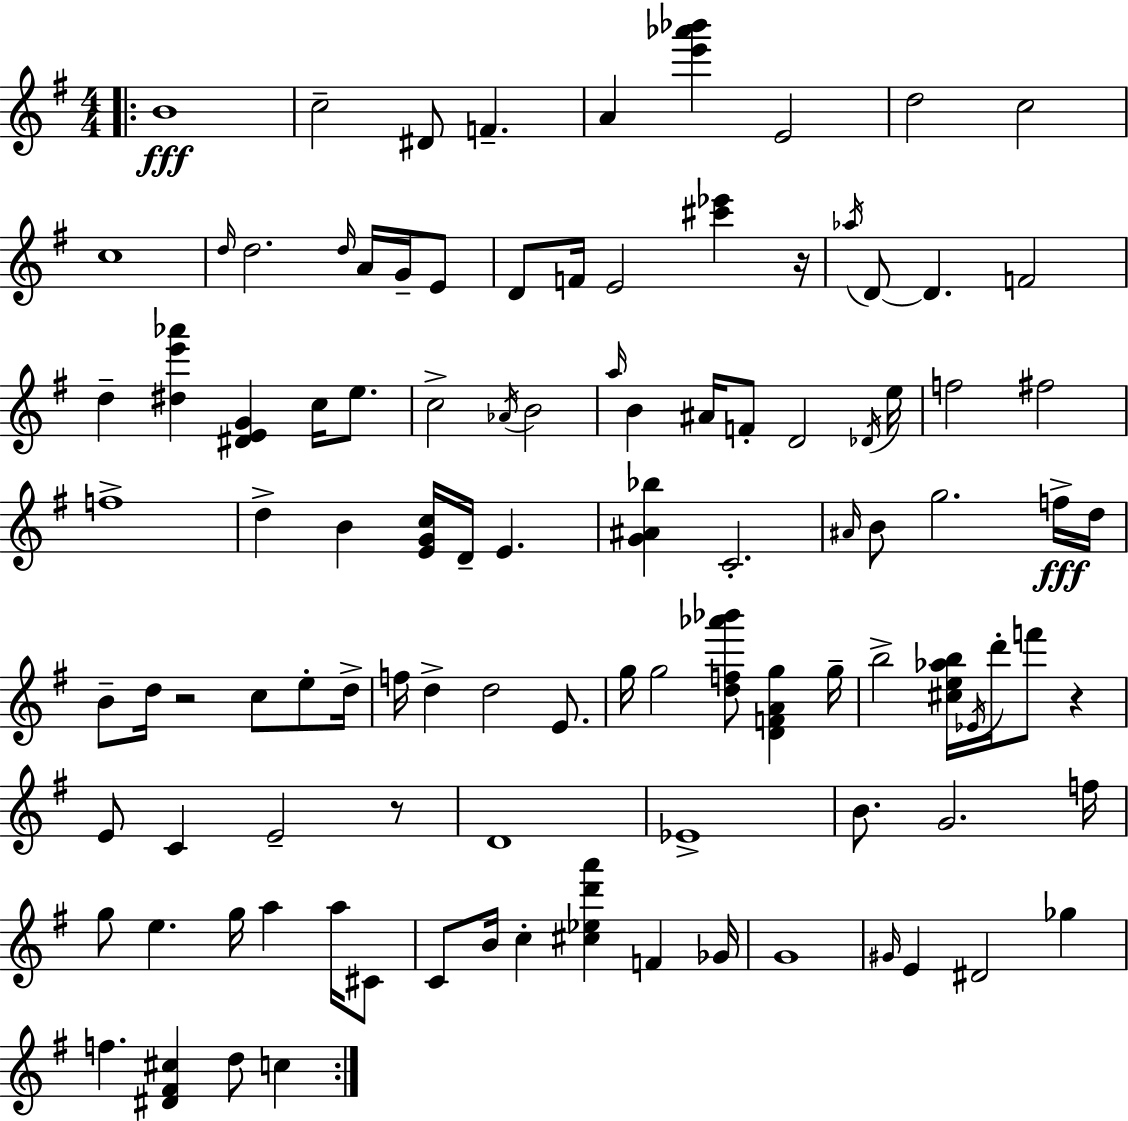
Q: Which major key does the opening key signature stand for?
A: G major